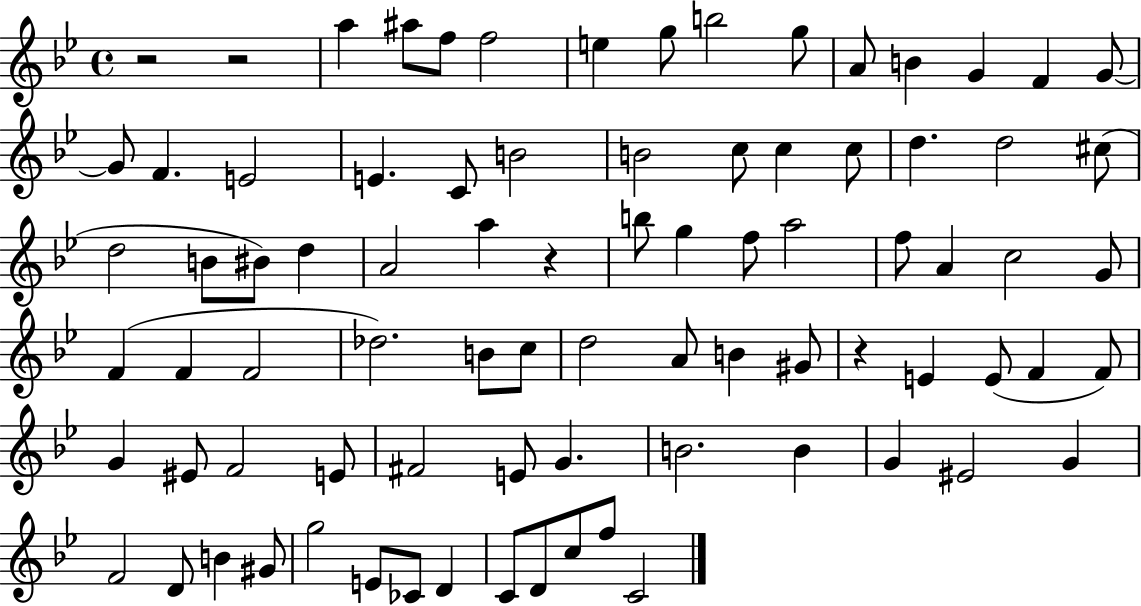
X:1
T:
M:C
L:1/8
K:Bb
z4 z4 | a2 ^a f f4 | =e2 g =b4 g | A =B2 G2 F2 G- |
G F3 =E4 | =E3 C =B4 | =B4 c c2 c | d3 d4 (^c |
d4 =B ^B) d2 | A4 a2 z2 | =b g2 f a4 | f A2 c4 G |
(F2 F2 F4 | _d6) =B c | d4 A =B2 ^G | z2 =E2 (=E F2 F) |
G2 ^E F4 =E | ^F4 =E G3 | =B6 =B2 | G2 ^E4 G2 |
F4 D =B2 ^G | g4 =E _C D2 | C D c f C4 |]